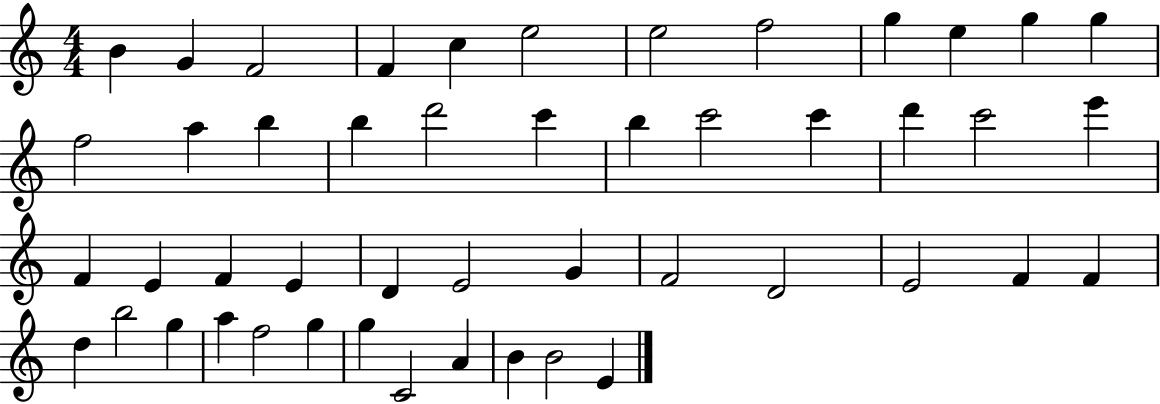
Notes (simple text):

B4/q G4/q F4/h F4/q C5/q E5/h E5/h F5/h G5/q E5/q G5/q G5/q F5/h A5/q B5/q B5/q D6/h C6/q B5/q C6/h C6/q D6/q C6/h E6/q F4/q E4/q F4/q E4/q D4/q E4/h G4/q F4/h D4/h E4/h F4/q F4/q D5/q B5/h G5/q A5/q F5/h G5/q G5/q C4/h A4/q B4/q B4/h E4/q